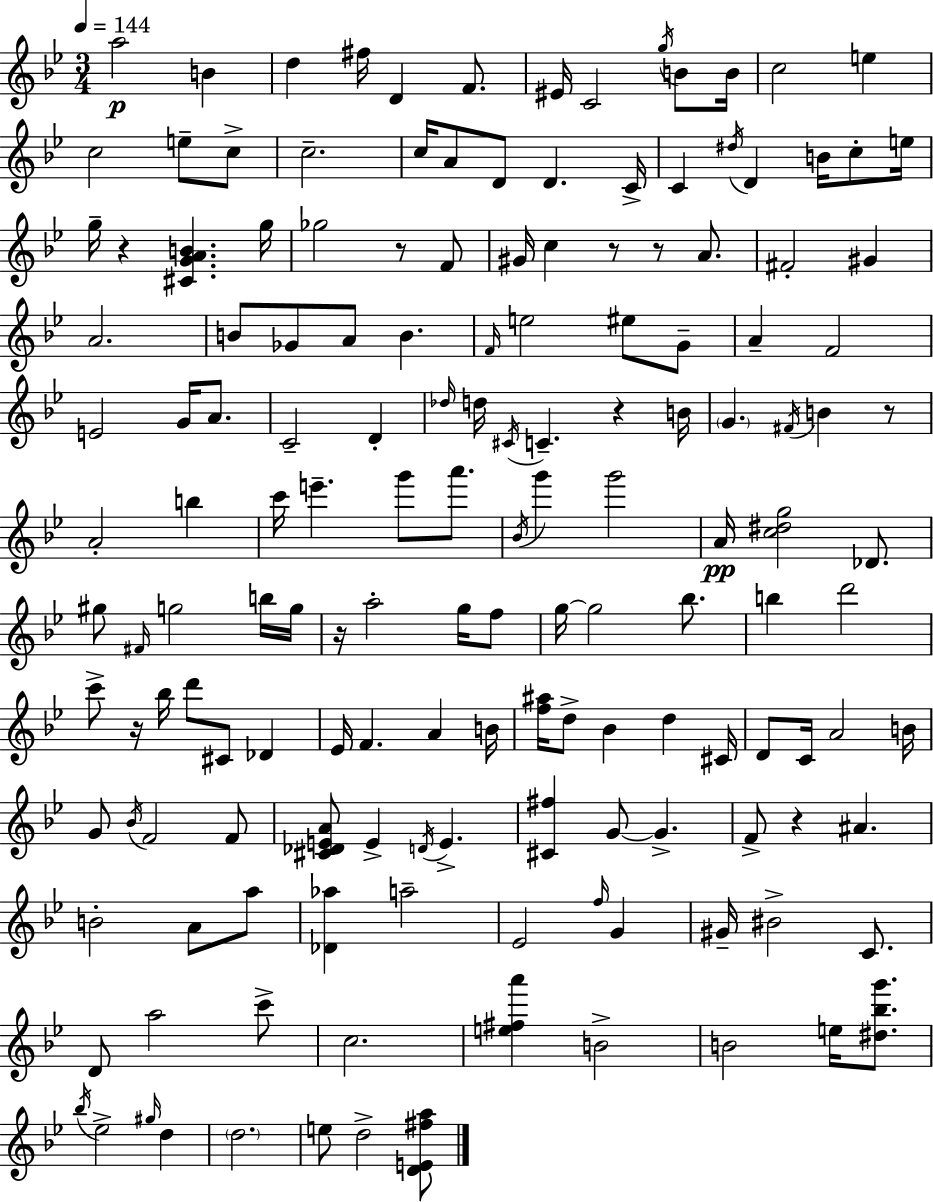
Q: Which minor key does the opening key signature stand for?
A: G minor